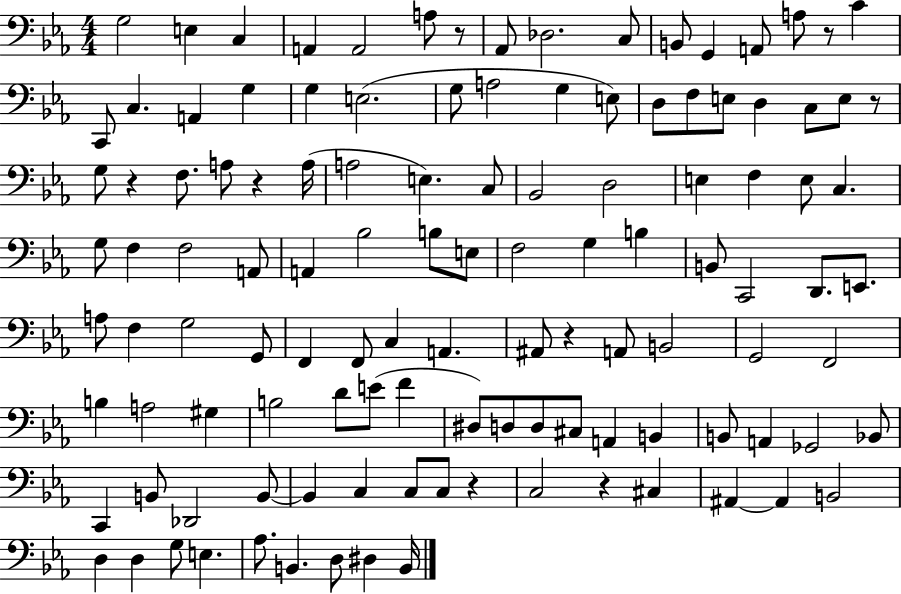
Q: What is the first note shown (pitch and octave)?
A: G3